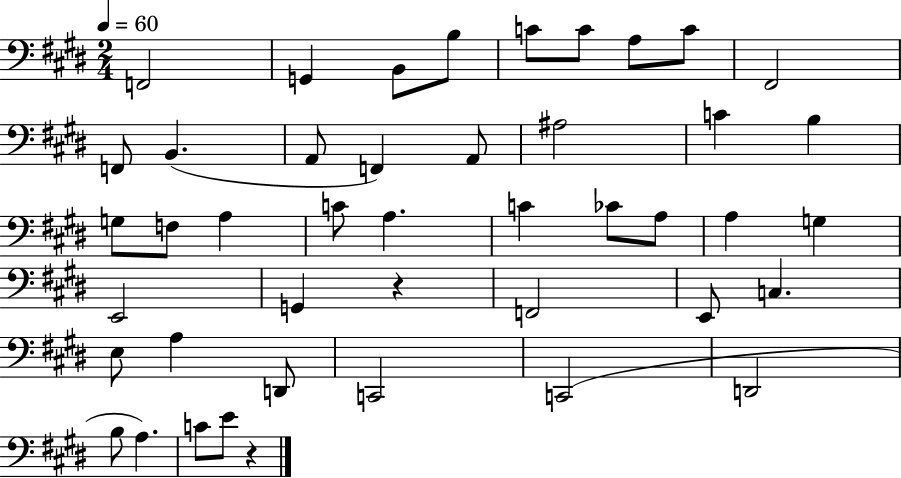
{
  \clef bass
  \numericTimeSignature
  \time 2/4
  \key e \major
  \tempo 4 = 60
  f,2 | g,4 b,8 b8 | c'8 c'8 a8 c'8 | fis,2 | \break f,8 b,4.( | a,8 f,4) a,8 | ais2 | c'4 b4 | \break g8 f8 a4 | c'8 a4. | c'4 ces'8 a8 | a4 g4 | \break e,2 | g,4 r4 | f,2 | e,8 c4. | \break e8 a4 d,8 | c,2 | c,2( | d,2 | \break b8 a4.) | c'8 e'8 r4 | \bar "|."
}